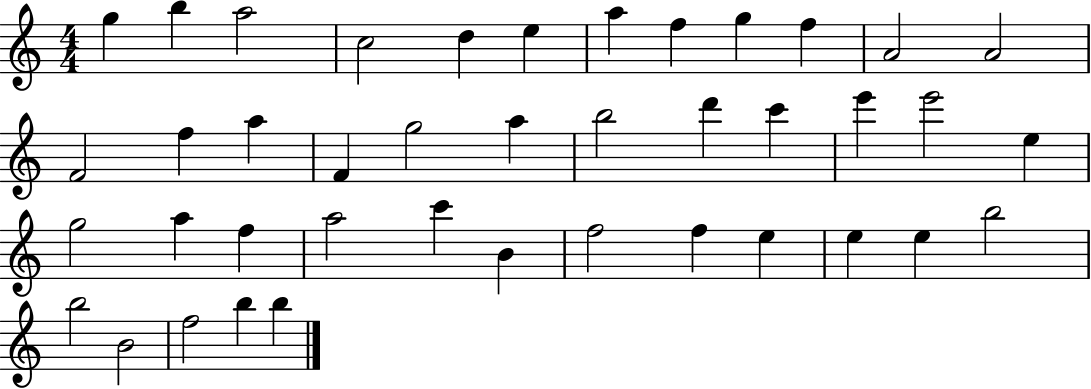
{
  \clef treble
  \numericTimeSignature
  \time 4/4
  \key c \major
  g''4 b''4 a''2 | c''2 d''4 e''4 | a''4 f''4 g''4 f''4 | a'2 a'2 | \break f'2 f''4 a''4 | f'4 g''2 a''4 | b''2 d'''4 c'''4 | e'''4 e'''2 e''4 | \break g''2 a''4 f''4 | a''2 c'''4 b'4 | f''2 f''4 e''4 | e''4 e''4 b''2 | \break b''2 b'2 | f''2 b''4 b''4 | \bar "|."
}